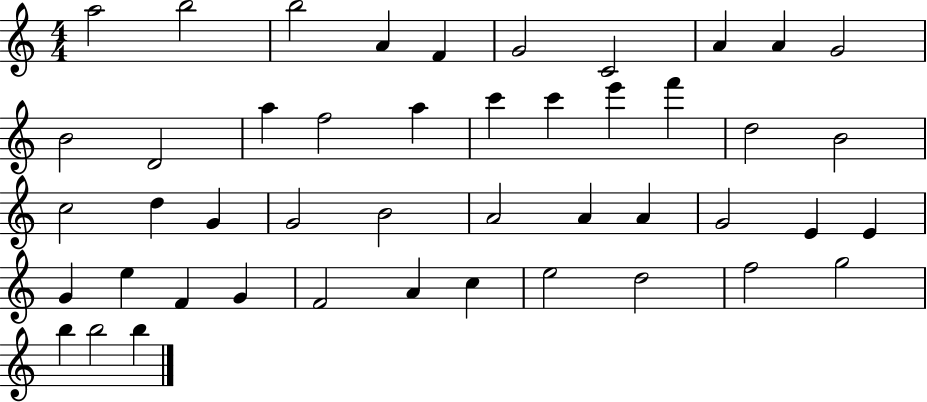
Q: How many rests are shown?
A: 0